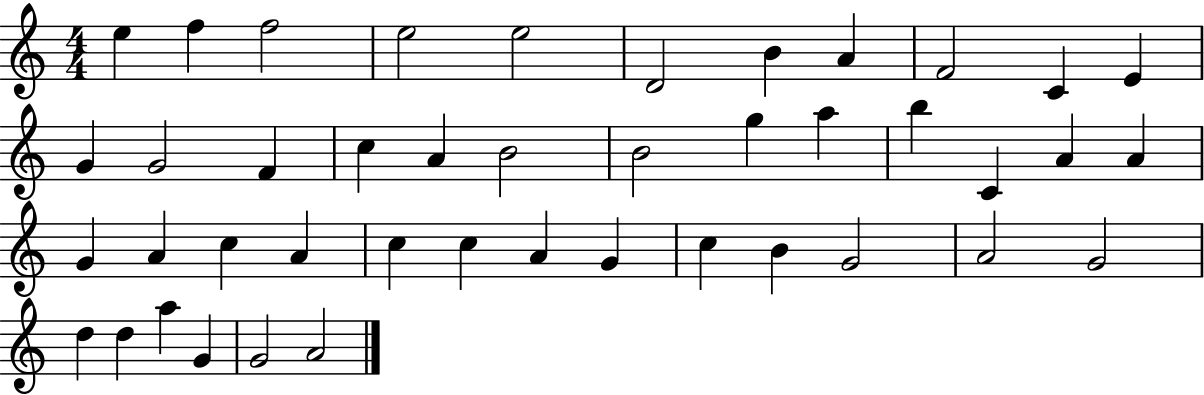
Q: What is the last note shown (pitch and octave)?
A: A4